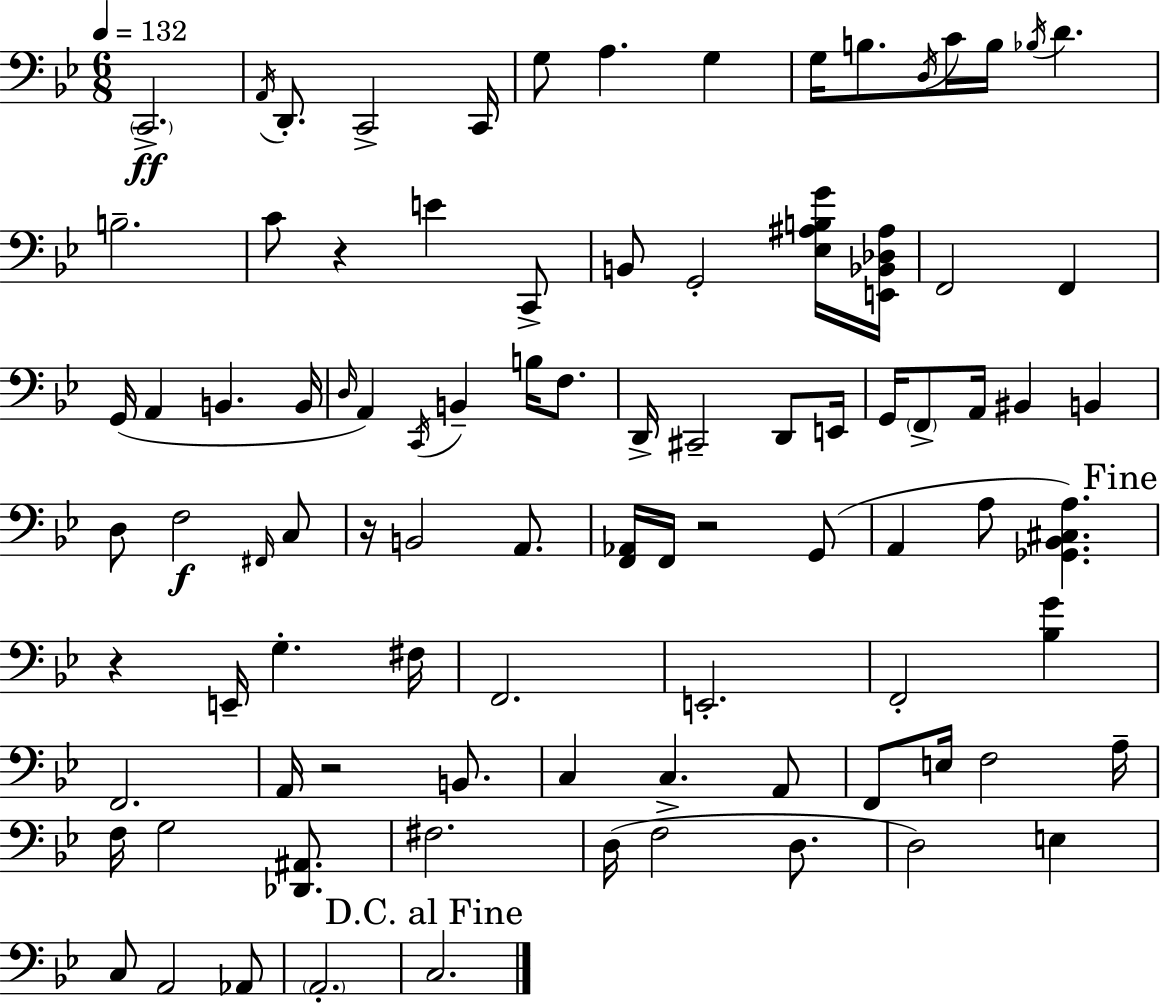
{
  \clef bass
  \numericTimeSignature
  \time 6/8
  \key bes \major
  \tempo 4 = 132
  \parenthesize c,2.->\ff | \acciaccatura { a,16 } d,8.-. c,2-> c,16 | g8 a4. g4 | g16 b8. \acciaccatura { d16 } c'16 b16 \acciaccatura { bes16 } d'4. | \break b2.-- | c'8 r4 e'4 c,8-> | b,8 g,2-. <ees ais b g'>16 <e, bes, des ais>16 | f,2 f,4 | \break g,16( a,4 b,4. b,16 | \grace { d16 } a,4) \acciaccatura { c,16 } b,4-- b16 f8. | d,16-> cis,2-- d,8 e,16 | g,16 \parenthesize f,8-> a,16 bis,4 b,4 | \break d8 f2\f \grace { fis,16 } c8 | r16 b,2 a,8. | <f, aes,>16 f,16 r2 g,8( | a,4 a8 <ges, bes, cis a>4.) | \break \once \override Score.RehearsalMark.break-visibility = #begin-of-line-invisible \once \override Score.RehearsalMark.self-alignment-X = #RIGHT \mark "Fine" r4 e,16-- g4.-. fis16 | f,2. | e,2.-. | f,2-. <bes g'>4 | \break f,2. | a,16 r2 b,8. | c4 c4.-> a,8 | f,8 e16 f2 a16-- | \break f16 g2 <des, ais,>8. | fis2. | d16( f2 d8. | d2) e4 | \break c8 a,2 aes,8 | \parenthesize a,2.-. | c2. | \once \override Score.RehearsalMark.break-visibility = #begin-of-line-invisible \once \override Score.RehearsalMark.self-alignment-X = #RIGHT \mark "D.C. al Fine" \bar "|."
}